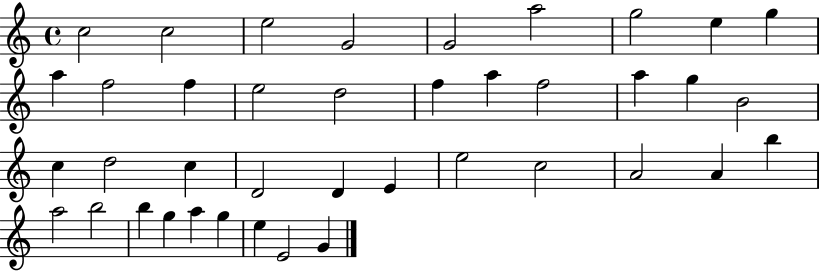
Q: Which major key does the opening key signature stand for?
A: C major